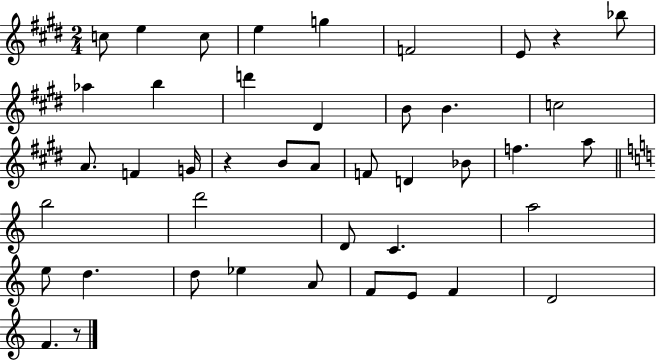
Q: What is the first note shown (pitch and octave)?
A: C5